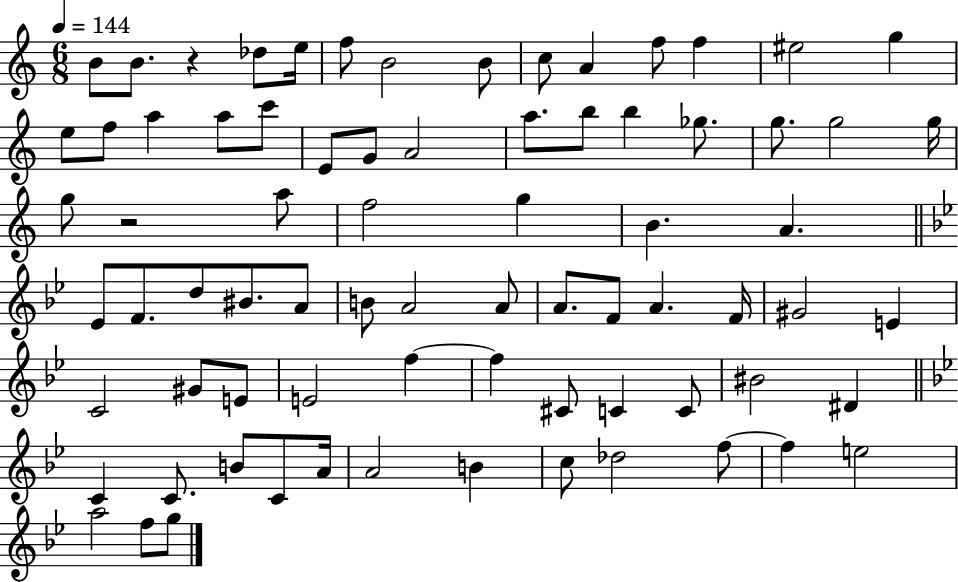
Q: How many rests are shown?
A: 2